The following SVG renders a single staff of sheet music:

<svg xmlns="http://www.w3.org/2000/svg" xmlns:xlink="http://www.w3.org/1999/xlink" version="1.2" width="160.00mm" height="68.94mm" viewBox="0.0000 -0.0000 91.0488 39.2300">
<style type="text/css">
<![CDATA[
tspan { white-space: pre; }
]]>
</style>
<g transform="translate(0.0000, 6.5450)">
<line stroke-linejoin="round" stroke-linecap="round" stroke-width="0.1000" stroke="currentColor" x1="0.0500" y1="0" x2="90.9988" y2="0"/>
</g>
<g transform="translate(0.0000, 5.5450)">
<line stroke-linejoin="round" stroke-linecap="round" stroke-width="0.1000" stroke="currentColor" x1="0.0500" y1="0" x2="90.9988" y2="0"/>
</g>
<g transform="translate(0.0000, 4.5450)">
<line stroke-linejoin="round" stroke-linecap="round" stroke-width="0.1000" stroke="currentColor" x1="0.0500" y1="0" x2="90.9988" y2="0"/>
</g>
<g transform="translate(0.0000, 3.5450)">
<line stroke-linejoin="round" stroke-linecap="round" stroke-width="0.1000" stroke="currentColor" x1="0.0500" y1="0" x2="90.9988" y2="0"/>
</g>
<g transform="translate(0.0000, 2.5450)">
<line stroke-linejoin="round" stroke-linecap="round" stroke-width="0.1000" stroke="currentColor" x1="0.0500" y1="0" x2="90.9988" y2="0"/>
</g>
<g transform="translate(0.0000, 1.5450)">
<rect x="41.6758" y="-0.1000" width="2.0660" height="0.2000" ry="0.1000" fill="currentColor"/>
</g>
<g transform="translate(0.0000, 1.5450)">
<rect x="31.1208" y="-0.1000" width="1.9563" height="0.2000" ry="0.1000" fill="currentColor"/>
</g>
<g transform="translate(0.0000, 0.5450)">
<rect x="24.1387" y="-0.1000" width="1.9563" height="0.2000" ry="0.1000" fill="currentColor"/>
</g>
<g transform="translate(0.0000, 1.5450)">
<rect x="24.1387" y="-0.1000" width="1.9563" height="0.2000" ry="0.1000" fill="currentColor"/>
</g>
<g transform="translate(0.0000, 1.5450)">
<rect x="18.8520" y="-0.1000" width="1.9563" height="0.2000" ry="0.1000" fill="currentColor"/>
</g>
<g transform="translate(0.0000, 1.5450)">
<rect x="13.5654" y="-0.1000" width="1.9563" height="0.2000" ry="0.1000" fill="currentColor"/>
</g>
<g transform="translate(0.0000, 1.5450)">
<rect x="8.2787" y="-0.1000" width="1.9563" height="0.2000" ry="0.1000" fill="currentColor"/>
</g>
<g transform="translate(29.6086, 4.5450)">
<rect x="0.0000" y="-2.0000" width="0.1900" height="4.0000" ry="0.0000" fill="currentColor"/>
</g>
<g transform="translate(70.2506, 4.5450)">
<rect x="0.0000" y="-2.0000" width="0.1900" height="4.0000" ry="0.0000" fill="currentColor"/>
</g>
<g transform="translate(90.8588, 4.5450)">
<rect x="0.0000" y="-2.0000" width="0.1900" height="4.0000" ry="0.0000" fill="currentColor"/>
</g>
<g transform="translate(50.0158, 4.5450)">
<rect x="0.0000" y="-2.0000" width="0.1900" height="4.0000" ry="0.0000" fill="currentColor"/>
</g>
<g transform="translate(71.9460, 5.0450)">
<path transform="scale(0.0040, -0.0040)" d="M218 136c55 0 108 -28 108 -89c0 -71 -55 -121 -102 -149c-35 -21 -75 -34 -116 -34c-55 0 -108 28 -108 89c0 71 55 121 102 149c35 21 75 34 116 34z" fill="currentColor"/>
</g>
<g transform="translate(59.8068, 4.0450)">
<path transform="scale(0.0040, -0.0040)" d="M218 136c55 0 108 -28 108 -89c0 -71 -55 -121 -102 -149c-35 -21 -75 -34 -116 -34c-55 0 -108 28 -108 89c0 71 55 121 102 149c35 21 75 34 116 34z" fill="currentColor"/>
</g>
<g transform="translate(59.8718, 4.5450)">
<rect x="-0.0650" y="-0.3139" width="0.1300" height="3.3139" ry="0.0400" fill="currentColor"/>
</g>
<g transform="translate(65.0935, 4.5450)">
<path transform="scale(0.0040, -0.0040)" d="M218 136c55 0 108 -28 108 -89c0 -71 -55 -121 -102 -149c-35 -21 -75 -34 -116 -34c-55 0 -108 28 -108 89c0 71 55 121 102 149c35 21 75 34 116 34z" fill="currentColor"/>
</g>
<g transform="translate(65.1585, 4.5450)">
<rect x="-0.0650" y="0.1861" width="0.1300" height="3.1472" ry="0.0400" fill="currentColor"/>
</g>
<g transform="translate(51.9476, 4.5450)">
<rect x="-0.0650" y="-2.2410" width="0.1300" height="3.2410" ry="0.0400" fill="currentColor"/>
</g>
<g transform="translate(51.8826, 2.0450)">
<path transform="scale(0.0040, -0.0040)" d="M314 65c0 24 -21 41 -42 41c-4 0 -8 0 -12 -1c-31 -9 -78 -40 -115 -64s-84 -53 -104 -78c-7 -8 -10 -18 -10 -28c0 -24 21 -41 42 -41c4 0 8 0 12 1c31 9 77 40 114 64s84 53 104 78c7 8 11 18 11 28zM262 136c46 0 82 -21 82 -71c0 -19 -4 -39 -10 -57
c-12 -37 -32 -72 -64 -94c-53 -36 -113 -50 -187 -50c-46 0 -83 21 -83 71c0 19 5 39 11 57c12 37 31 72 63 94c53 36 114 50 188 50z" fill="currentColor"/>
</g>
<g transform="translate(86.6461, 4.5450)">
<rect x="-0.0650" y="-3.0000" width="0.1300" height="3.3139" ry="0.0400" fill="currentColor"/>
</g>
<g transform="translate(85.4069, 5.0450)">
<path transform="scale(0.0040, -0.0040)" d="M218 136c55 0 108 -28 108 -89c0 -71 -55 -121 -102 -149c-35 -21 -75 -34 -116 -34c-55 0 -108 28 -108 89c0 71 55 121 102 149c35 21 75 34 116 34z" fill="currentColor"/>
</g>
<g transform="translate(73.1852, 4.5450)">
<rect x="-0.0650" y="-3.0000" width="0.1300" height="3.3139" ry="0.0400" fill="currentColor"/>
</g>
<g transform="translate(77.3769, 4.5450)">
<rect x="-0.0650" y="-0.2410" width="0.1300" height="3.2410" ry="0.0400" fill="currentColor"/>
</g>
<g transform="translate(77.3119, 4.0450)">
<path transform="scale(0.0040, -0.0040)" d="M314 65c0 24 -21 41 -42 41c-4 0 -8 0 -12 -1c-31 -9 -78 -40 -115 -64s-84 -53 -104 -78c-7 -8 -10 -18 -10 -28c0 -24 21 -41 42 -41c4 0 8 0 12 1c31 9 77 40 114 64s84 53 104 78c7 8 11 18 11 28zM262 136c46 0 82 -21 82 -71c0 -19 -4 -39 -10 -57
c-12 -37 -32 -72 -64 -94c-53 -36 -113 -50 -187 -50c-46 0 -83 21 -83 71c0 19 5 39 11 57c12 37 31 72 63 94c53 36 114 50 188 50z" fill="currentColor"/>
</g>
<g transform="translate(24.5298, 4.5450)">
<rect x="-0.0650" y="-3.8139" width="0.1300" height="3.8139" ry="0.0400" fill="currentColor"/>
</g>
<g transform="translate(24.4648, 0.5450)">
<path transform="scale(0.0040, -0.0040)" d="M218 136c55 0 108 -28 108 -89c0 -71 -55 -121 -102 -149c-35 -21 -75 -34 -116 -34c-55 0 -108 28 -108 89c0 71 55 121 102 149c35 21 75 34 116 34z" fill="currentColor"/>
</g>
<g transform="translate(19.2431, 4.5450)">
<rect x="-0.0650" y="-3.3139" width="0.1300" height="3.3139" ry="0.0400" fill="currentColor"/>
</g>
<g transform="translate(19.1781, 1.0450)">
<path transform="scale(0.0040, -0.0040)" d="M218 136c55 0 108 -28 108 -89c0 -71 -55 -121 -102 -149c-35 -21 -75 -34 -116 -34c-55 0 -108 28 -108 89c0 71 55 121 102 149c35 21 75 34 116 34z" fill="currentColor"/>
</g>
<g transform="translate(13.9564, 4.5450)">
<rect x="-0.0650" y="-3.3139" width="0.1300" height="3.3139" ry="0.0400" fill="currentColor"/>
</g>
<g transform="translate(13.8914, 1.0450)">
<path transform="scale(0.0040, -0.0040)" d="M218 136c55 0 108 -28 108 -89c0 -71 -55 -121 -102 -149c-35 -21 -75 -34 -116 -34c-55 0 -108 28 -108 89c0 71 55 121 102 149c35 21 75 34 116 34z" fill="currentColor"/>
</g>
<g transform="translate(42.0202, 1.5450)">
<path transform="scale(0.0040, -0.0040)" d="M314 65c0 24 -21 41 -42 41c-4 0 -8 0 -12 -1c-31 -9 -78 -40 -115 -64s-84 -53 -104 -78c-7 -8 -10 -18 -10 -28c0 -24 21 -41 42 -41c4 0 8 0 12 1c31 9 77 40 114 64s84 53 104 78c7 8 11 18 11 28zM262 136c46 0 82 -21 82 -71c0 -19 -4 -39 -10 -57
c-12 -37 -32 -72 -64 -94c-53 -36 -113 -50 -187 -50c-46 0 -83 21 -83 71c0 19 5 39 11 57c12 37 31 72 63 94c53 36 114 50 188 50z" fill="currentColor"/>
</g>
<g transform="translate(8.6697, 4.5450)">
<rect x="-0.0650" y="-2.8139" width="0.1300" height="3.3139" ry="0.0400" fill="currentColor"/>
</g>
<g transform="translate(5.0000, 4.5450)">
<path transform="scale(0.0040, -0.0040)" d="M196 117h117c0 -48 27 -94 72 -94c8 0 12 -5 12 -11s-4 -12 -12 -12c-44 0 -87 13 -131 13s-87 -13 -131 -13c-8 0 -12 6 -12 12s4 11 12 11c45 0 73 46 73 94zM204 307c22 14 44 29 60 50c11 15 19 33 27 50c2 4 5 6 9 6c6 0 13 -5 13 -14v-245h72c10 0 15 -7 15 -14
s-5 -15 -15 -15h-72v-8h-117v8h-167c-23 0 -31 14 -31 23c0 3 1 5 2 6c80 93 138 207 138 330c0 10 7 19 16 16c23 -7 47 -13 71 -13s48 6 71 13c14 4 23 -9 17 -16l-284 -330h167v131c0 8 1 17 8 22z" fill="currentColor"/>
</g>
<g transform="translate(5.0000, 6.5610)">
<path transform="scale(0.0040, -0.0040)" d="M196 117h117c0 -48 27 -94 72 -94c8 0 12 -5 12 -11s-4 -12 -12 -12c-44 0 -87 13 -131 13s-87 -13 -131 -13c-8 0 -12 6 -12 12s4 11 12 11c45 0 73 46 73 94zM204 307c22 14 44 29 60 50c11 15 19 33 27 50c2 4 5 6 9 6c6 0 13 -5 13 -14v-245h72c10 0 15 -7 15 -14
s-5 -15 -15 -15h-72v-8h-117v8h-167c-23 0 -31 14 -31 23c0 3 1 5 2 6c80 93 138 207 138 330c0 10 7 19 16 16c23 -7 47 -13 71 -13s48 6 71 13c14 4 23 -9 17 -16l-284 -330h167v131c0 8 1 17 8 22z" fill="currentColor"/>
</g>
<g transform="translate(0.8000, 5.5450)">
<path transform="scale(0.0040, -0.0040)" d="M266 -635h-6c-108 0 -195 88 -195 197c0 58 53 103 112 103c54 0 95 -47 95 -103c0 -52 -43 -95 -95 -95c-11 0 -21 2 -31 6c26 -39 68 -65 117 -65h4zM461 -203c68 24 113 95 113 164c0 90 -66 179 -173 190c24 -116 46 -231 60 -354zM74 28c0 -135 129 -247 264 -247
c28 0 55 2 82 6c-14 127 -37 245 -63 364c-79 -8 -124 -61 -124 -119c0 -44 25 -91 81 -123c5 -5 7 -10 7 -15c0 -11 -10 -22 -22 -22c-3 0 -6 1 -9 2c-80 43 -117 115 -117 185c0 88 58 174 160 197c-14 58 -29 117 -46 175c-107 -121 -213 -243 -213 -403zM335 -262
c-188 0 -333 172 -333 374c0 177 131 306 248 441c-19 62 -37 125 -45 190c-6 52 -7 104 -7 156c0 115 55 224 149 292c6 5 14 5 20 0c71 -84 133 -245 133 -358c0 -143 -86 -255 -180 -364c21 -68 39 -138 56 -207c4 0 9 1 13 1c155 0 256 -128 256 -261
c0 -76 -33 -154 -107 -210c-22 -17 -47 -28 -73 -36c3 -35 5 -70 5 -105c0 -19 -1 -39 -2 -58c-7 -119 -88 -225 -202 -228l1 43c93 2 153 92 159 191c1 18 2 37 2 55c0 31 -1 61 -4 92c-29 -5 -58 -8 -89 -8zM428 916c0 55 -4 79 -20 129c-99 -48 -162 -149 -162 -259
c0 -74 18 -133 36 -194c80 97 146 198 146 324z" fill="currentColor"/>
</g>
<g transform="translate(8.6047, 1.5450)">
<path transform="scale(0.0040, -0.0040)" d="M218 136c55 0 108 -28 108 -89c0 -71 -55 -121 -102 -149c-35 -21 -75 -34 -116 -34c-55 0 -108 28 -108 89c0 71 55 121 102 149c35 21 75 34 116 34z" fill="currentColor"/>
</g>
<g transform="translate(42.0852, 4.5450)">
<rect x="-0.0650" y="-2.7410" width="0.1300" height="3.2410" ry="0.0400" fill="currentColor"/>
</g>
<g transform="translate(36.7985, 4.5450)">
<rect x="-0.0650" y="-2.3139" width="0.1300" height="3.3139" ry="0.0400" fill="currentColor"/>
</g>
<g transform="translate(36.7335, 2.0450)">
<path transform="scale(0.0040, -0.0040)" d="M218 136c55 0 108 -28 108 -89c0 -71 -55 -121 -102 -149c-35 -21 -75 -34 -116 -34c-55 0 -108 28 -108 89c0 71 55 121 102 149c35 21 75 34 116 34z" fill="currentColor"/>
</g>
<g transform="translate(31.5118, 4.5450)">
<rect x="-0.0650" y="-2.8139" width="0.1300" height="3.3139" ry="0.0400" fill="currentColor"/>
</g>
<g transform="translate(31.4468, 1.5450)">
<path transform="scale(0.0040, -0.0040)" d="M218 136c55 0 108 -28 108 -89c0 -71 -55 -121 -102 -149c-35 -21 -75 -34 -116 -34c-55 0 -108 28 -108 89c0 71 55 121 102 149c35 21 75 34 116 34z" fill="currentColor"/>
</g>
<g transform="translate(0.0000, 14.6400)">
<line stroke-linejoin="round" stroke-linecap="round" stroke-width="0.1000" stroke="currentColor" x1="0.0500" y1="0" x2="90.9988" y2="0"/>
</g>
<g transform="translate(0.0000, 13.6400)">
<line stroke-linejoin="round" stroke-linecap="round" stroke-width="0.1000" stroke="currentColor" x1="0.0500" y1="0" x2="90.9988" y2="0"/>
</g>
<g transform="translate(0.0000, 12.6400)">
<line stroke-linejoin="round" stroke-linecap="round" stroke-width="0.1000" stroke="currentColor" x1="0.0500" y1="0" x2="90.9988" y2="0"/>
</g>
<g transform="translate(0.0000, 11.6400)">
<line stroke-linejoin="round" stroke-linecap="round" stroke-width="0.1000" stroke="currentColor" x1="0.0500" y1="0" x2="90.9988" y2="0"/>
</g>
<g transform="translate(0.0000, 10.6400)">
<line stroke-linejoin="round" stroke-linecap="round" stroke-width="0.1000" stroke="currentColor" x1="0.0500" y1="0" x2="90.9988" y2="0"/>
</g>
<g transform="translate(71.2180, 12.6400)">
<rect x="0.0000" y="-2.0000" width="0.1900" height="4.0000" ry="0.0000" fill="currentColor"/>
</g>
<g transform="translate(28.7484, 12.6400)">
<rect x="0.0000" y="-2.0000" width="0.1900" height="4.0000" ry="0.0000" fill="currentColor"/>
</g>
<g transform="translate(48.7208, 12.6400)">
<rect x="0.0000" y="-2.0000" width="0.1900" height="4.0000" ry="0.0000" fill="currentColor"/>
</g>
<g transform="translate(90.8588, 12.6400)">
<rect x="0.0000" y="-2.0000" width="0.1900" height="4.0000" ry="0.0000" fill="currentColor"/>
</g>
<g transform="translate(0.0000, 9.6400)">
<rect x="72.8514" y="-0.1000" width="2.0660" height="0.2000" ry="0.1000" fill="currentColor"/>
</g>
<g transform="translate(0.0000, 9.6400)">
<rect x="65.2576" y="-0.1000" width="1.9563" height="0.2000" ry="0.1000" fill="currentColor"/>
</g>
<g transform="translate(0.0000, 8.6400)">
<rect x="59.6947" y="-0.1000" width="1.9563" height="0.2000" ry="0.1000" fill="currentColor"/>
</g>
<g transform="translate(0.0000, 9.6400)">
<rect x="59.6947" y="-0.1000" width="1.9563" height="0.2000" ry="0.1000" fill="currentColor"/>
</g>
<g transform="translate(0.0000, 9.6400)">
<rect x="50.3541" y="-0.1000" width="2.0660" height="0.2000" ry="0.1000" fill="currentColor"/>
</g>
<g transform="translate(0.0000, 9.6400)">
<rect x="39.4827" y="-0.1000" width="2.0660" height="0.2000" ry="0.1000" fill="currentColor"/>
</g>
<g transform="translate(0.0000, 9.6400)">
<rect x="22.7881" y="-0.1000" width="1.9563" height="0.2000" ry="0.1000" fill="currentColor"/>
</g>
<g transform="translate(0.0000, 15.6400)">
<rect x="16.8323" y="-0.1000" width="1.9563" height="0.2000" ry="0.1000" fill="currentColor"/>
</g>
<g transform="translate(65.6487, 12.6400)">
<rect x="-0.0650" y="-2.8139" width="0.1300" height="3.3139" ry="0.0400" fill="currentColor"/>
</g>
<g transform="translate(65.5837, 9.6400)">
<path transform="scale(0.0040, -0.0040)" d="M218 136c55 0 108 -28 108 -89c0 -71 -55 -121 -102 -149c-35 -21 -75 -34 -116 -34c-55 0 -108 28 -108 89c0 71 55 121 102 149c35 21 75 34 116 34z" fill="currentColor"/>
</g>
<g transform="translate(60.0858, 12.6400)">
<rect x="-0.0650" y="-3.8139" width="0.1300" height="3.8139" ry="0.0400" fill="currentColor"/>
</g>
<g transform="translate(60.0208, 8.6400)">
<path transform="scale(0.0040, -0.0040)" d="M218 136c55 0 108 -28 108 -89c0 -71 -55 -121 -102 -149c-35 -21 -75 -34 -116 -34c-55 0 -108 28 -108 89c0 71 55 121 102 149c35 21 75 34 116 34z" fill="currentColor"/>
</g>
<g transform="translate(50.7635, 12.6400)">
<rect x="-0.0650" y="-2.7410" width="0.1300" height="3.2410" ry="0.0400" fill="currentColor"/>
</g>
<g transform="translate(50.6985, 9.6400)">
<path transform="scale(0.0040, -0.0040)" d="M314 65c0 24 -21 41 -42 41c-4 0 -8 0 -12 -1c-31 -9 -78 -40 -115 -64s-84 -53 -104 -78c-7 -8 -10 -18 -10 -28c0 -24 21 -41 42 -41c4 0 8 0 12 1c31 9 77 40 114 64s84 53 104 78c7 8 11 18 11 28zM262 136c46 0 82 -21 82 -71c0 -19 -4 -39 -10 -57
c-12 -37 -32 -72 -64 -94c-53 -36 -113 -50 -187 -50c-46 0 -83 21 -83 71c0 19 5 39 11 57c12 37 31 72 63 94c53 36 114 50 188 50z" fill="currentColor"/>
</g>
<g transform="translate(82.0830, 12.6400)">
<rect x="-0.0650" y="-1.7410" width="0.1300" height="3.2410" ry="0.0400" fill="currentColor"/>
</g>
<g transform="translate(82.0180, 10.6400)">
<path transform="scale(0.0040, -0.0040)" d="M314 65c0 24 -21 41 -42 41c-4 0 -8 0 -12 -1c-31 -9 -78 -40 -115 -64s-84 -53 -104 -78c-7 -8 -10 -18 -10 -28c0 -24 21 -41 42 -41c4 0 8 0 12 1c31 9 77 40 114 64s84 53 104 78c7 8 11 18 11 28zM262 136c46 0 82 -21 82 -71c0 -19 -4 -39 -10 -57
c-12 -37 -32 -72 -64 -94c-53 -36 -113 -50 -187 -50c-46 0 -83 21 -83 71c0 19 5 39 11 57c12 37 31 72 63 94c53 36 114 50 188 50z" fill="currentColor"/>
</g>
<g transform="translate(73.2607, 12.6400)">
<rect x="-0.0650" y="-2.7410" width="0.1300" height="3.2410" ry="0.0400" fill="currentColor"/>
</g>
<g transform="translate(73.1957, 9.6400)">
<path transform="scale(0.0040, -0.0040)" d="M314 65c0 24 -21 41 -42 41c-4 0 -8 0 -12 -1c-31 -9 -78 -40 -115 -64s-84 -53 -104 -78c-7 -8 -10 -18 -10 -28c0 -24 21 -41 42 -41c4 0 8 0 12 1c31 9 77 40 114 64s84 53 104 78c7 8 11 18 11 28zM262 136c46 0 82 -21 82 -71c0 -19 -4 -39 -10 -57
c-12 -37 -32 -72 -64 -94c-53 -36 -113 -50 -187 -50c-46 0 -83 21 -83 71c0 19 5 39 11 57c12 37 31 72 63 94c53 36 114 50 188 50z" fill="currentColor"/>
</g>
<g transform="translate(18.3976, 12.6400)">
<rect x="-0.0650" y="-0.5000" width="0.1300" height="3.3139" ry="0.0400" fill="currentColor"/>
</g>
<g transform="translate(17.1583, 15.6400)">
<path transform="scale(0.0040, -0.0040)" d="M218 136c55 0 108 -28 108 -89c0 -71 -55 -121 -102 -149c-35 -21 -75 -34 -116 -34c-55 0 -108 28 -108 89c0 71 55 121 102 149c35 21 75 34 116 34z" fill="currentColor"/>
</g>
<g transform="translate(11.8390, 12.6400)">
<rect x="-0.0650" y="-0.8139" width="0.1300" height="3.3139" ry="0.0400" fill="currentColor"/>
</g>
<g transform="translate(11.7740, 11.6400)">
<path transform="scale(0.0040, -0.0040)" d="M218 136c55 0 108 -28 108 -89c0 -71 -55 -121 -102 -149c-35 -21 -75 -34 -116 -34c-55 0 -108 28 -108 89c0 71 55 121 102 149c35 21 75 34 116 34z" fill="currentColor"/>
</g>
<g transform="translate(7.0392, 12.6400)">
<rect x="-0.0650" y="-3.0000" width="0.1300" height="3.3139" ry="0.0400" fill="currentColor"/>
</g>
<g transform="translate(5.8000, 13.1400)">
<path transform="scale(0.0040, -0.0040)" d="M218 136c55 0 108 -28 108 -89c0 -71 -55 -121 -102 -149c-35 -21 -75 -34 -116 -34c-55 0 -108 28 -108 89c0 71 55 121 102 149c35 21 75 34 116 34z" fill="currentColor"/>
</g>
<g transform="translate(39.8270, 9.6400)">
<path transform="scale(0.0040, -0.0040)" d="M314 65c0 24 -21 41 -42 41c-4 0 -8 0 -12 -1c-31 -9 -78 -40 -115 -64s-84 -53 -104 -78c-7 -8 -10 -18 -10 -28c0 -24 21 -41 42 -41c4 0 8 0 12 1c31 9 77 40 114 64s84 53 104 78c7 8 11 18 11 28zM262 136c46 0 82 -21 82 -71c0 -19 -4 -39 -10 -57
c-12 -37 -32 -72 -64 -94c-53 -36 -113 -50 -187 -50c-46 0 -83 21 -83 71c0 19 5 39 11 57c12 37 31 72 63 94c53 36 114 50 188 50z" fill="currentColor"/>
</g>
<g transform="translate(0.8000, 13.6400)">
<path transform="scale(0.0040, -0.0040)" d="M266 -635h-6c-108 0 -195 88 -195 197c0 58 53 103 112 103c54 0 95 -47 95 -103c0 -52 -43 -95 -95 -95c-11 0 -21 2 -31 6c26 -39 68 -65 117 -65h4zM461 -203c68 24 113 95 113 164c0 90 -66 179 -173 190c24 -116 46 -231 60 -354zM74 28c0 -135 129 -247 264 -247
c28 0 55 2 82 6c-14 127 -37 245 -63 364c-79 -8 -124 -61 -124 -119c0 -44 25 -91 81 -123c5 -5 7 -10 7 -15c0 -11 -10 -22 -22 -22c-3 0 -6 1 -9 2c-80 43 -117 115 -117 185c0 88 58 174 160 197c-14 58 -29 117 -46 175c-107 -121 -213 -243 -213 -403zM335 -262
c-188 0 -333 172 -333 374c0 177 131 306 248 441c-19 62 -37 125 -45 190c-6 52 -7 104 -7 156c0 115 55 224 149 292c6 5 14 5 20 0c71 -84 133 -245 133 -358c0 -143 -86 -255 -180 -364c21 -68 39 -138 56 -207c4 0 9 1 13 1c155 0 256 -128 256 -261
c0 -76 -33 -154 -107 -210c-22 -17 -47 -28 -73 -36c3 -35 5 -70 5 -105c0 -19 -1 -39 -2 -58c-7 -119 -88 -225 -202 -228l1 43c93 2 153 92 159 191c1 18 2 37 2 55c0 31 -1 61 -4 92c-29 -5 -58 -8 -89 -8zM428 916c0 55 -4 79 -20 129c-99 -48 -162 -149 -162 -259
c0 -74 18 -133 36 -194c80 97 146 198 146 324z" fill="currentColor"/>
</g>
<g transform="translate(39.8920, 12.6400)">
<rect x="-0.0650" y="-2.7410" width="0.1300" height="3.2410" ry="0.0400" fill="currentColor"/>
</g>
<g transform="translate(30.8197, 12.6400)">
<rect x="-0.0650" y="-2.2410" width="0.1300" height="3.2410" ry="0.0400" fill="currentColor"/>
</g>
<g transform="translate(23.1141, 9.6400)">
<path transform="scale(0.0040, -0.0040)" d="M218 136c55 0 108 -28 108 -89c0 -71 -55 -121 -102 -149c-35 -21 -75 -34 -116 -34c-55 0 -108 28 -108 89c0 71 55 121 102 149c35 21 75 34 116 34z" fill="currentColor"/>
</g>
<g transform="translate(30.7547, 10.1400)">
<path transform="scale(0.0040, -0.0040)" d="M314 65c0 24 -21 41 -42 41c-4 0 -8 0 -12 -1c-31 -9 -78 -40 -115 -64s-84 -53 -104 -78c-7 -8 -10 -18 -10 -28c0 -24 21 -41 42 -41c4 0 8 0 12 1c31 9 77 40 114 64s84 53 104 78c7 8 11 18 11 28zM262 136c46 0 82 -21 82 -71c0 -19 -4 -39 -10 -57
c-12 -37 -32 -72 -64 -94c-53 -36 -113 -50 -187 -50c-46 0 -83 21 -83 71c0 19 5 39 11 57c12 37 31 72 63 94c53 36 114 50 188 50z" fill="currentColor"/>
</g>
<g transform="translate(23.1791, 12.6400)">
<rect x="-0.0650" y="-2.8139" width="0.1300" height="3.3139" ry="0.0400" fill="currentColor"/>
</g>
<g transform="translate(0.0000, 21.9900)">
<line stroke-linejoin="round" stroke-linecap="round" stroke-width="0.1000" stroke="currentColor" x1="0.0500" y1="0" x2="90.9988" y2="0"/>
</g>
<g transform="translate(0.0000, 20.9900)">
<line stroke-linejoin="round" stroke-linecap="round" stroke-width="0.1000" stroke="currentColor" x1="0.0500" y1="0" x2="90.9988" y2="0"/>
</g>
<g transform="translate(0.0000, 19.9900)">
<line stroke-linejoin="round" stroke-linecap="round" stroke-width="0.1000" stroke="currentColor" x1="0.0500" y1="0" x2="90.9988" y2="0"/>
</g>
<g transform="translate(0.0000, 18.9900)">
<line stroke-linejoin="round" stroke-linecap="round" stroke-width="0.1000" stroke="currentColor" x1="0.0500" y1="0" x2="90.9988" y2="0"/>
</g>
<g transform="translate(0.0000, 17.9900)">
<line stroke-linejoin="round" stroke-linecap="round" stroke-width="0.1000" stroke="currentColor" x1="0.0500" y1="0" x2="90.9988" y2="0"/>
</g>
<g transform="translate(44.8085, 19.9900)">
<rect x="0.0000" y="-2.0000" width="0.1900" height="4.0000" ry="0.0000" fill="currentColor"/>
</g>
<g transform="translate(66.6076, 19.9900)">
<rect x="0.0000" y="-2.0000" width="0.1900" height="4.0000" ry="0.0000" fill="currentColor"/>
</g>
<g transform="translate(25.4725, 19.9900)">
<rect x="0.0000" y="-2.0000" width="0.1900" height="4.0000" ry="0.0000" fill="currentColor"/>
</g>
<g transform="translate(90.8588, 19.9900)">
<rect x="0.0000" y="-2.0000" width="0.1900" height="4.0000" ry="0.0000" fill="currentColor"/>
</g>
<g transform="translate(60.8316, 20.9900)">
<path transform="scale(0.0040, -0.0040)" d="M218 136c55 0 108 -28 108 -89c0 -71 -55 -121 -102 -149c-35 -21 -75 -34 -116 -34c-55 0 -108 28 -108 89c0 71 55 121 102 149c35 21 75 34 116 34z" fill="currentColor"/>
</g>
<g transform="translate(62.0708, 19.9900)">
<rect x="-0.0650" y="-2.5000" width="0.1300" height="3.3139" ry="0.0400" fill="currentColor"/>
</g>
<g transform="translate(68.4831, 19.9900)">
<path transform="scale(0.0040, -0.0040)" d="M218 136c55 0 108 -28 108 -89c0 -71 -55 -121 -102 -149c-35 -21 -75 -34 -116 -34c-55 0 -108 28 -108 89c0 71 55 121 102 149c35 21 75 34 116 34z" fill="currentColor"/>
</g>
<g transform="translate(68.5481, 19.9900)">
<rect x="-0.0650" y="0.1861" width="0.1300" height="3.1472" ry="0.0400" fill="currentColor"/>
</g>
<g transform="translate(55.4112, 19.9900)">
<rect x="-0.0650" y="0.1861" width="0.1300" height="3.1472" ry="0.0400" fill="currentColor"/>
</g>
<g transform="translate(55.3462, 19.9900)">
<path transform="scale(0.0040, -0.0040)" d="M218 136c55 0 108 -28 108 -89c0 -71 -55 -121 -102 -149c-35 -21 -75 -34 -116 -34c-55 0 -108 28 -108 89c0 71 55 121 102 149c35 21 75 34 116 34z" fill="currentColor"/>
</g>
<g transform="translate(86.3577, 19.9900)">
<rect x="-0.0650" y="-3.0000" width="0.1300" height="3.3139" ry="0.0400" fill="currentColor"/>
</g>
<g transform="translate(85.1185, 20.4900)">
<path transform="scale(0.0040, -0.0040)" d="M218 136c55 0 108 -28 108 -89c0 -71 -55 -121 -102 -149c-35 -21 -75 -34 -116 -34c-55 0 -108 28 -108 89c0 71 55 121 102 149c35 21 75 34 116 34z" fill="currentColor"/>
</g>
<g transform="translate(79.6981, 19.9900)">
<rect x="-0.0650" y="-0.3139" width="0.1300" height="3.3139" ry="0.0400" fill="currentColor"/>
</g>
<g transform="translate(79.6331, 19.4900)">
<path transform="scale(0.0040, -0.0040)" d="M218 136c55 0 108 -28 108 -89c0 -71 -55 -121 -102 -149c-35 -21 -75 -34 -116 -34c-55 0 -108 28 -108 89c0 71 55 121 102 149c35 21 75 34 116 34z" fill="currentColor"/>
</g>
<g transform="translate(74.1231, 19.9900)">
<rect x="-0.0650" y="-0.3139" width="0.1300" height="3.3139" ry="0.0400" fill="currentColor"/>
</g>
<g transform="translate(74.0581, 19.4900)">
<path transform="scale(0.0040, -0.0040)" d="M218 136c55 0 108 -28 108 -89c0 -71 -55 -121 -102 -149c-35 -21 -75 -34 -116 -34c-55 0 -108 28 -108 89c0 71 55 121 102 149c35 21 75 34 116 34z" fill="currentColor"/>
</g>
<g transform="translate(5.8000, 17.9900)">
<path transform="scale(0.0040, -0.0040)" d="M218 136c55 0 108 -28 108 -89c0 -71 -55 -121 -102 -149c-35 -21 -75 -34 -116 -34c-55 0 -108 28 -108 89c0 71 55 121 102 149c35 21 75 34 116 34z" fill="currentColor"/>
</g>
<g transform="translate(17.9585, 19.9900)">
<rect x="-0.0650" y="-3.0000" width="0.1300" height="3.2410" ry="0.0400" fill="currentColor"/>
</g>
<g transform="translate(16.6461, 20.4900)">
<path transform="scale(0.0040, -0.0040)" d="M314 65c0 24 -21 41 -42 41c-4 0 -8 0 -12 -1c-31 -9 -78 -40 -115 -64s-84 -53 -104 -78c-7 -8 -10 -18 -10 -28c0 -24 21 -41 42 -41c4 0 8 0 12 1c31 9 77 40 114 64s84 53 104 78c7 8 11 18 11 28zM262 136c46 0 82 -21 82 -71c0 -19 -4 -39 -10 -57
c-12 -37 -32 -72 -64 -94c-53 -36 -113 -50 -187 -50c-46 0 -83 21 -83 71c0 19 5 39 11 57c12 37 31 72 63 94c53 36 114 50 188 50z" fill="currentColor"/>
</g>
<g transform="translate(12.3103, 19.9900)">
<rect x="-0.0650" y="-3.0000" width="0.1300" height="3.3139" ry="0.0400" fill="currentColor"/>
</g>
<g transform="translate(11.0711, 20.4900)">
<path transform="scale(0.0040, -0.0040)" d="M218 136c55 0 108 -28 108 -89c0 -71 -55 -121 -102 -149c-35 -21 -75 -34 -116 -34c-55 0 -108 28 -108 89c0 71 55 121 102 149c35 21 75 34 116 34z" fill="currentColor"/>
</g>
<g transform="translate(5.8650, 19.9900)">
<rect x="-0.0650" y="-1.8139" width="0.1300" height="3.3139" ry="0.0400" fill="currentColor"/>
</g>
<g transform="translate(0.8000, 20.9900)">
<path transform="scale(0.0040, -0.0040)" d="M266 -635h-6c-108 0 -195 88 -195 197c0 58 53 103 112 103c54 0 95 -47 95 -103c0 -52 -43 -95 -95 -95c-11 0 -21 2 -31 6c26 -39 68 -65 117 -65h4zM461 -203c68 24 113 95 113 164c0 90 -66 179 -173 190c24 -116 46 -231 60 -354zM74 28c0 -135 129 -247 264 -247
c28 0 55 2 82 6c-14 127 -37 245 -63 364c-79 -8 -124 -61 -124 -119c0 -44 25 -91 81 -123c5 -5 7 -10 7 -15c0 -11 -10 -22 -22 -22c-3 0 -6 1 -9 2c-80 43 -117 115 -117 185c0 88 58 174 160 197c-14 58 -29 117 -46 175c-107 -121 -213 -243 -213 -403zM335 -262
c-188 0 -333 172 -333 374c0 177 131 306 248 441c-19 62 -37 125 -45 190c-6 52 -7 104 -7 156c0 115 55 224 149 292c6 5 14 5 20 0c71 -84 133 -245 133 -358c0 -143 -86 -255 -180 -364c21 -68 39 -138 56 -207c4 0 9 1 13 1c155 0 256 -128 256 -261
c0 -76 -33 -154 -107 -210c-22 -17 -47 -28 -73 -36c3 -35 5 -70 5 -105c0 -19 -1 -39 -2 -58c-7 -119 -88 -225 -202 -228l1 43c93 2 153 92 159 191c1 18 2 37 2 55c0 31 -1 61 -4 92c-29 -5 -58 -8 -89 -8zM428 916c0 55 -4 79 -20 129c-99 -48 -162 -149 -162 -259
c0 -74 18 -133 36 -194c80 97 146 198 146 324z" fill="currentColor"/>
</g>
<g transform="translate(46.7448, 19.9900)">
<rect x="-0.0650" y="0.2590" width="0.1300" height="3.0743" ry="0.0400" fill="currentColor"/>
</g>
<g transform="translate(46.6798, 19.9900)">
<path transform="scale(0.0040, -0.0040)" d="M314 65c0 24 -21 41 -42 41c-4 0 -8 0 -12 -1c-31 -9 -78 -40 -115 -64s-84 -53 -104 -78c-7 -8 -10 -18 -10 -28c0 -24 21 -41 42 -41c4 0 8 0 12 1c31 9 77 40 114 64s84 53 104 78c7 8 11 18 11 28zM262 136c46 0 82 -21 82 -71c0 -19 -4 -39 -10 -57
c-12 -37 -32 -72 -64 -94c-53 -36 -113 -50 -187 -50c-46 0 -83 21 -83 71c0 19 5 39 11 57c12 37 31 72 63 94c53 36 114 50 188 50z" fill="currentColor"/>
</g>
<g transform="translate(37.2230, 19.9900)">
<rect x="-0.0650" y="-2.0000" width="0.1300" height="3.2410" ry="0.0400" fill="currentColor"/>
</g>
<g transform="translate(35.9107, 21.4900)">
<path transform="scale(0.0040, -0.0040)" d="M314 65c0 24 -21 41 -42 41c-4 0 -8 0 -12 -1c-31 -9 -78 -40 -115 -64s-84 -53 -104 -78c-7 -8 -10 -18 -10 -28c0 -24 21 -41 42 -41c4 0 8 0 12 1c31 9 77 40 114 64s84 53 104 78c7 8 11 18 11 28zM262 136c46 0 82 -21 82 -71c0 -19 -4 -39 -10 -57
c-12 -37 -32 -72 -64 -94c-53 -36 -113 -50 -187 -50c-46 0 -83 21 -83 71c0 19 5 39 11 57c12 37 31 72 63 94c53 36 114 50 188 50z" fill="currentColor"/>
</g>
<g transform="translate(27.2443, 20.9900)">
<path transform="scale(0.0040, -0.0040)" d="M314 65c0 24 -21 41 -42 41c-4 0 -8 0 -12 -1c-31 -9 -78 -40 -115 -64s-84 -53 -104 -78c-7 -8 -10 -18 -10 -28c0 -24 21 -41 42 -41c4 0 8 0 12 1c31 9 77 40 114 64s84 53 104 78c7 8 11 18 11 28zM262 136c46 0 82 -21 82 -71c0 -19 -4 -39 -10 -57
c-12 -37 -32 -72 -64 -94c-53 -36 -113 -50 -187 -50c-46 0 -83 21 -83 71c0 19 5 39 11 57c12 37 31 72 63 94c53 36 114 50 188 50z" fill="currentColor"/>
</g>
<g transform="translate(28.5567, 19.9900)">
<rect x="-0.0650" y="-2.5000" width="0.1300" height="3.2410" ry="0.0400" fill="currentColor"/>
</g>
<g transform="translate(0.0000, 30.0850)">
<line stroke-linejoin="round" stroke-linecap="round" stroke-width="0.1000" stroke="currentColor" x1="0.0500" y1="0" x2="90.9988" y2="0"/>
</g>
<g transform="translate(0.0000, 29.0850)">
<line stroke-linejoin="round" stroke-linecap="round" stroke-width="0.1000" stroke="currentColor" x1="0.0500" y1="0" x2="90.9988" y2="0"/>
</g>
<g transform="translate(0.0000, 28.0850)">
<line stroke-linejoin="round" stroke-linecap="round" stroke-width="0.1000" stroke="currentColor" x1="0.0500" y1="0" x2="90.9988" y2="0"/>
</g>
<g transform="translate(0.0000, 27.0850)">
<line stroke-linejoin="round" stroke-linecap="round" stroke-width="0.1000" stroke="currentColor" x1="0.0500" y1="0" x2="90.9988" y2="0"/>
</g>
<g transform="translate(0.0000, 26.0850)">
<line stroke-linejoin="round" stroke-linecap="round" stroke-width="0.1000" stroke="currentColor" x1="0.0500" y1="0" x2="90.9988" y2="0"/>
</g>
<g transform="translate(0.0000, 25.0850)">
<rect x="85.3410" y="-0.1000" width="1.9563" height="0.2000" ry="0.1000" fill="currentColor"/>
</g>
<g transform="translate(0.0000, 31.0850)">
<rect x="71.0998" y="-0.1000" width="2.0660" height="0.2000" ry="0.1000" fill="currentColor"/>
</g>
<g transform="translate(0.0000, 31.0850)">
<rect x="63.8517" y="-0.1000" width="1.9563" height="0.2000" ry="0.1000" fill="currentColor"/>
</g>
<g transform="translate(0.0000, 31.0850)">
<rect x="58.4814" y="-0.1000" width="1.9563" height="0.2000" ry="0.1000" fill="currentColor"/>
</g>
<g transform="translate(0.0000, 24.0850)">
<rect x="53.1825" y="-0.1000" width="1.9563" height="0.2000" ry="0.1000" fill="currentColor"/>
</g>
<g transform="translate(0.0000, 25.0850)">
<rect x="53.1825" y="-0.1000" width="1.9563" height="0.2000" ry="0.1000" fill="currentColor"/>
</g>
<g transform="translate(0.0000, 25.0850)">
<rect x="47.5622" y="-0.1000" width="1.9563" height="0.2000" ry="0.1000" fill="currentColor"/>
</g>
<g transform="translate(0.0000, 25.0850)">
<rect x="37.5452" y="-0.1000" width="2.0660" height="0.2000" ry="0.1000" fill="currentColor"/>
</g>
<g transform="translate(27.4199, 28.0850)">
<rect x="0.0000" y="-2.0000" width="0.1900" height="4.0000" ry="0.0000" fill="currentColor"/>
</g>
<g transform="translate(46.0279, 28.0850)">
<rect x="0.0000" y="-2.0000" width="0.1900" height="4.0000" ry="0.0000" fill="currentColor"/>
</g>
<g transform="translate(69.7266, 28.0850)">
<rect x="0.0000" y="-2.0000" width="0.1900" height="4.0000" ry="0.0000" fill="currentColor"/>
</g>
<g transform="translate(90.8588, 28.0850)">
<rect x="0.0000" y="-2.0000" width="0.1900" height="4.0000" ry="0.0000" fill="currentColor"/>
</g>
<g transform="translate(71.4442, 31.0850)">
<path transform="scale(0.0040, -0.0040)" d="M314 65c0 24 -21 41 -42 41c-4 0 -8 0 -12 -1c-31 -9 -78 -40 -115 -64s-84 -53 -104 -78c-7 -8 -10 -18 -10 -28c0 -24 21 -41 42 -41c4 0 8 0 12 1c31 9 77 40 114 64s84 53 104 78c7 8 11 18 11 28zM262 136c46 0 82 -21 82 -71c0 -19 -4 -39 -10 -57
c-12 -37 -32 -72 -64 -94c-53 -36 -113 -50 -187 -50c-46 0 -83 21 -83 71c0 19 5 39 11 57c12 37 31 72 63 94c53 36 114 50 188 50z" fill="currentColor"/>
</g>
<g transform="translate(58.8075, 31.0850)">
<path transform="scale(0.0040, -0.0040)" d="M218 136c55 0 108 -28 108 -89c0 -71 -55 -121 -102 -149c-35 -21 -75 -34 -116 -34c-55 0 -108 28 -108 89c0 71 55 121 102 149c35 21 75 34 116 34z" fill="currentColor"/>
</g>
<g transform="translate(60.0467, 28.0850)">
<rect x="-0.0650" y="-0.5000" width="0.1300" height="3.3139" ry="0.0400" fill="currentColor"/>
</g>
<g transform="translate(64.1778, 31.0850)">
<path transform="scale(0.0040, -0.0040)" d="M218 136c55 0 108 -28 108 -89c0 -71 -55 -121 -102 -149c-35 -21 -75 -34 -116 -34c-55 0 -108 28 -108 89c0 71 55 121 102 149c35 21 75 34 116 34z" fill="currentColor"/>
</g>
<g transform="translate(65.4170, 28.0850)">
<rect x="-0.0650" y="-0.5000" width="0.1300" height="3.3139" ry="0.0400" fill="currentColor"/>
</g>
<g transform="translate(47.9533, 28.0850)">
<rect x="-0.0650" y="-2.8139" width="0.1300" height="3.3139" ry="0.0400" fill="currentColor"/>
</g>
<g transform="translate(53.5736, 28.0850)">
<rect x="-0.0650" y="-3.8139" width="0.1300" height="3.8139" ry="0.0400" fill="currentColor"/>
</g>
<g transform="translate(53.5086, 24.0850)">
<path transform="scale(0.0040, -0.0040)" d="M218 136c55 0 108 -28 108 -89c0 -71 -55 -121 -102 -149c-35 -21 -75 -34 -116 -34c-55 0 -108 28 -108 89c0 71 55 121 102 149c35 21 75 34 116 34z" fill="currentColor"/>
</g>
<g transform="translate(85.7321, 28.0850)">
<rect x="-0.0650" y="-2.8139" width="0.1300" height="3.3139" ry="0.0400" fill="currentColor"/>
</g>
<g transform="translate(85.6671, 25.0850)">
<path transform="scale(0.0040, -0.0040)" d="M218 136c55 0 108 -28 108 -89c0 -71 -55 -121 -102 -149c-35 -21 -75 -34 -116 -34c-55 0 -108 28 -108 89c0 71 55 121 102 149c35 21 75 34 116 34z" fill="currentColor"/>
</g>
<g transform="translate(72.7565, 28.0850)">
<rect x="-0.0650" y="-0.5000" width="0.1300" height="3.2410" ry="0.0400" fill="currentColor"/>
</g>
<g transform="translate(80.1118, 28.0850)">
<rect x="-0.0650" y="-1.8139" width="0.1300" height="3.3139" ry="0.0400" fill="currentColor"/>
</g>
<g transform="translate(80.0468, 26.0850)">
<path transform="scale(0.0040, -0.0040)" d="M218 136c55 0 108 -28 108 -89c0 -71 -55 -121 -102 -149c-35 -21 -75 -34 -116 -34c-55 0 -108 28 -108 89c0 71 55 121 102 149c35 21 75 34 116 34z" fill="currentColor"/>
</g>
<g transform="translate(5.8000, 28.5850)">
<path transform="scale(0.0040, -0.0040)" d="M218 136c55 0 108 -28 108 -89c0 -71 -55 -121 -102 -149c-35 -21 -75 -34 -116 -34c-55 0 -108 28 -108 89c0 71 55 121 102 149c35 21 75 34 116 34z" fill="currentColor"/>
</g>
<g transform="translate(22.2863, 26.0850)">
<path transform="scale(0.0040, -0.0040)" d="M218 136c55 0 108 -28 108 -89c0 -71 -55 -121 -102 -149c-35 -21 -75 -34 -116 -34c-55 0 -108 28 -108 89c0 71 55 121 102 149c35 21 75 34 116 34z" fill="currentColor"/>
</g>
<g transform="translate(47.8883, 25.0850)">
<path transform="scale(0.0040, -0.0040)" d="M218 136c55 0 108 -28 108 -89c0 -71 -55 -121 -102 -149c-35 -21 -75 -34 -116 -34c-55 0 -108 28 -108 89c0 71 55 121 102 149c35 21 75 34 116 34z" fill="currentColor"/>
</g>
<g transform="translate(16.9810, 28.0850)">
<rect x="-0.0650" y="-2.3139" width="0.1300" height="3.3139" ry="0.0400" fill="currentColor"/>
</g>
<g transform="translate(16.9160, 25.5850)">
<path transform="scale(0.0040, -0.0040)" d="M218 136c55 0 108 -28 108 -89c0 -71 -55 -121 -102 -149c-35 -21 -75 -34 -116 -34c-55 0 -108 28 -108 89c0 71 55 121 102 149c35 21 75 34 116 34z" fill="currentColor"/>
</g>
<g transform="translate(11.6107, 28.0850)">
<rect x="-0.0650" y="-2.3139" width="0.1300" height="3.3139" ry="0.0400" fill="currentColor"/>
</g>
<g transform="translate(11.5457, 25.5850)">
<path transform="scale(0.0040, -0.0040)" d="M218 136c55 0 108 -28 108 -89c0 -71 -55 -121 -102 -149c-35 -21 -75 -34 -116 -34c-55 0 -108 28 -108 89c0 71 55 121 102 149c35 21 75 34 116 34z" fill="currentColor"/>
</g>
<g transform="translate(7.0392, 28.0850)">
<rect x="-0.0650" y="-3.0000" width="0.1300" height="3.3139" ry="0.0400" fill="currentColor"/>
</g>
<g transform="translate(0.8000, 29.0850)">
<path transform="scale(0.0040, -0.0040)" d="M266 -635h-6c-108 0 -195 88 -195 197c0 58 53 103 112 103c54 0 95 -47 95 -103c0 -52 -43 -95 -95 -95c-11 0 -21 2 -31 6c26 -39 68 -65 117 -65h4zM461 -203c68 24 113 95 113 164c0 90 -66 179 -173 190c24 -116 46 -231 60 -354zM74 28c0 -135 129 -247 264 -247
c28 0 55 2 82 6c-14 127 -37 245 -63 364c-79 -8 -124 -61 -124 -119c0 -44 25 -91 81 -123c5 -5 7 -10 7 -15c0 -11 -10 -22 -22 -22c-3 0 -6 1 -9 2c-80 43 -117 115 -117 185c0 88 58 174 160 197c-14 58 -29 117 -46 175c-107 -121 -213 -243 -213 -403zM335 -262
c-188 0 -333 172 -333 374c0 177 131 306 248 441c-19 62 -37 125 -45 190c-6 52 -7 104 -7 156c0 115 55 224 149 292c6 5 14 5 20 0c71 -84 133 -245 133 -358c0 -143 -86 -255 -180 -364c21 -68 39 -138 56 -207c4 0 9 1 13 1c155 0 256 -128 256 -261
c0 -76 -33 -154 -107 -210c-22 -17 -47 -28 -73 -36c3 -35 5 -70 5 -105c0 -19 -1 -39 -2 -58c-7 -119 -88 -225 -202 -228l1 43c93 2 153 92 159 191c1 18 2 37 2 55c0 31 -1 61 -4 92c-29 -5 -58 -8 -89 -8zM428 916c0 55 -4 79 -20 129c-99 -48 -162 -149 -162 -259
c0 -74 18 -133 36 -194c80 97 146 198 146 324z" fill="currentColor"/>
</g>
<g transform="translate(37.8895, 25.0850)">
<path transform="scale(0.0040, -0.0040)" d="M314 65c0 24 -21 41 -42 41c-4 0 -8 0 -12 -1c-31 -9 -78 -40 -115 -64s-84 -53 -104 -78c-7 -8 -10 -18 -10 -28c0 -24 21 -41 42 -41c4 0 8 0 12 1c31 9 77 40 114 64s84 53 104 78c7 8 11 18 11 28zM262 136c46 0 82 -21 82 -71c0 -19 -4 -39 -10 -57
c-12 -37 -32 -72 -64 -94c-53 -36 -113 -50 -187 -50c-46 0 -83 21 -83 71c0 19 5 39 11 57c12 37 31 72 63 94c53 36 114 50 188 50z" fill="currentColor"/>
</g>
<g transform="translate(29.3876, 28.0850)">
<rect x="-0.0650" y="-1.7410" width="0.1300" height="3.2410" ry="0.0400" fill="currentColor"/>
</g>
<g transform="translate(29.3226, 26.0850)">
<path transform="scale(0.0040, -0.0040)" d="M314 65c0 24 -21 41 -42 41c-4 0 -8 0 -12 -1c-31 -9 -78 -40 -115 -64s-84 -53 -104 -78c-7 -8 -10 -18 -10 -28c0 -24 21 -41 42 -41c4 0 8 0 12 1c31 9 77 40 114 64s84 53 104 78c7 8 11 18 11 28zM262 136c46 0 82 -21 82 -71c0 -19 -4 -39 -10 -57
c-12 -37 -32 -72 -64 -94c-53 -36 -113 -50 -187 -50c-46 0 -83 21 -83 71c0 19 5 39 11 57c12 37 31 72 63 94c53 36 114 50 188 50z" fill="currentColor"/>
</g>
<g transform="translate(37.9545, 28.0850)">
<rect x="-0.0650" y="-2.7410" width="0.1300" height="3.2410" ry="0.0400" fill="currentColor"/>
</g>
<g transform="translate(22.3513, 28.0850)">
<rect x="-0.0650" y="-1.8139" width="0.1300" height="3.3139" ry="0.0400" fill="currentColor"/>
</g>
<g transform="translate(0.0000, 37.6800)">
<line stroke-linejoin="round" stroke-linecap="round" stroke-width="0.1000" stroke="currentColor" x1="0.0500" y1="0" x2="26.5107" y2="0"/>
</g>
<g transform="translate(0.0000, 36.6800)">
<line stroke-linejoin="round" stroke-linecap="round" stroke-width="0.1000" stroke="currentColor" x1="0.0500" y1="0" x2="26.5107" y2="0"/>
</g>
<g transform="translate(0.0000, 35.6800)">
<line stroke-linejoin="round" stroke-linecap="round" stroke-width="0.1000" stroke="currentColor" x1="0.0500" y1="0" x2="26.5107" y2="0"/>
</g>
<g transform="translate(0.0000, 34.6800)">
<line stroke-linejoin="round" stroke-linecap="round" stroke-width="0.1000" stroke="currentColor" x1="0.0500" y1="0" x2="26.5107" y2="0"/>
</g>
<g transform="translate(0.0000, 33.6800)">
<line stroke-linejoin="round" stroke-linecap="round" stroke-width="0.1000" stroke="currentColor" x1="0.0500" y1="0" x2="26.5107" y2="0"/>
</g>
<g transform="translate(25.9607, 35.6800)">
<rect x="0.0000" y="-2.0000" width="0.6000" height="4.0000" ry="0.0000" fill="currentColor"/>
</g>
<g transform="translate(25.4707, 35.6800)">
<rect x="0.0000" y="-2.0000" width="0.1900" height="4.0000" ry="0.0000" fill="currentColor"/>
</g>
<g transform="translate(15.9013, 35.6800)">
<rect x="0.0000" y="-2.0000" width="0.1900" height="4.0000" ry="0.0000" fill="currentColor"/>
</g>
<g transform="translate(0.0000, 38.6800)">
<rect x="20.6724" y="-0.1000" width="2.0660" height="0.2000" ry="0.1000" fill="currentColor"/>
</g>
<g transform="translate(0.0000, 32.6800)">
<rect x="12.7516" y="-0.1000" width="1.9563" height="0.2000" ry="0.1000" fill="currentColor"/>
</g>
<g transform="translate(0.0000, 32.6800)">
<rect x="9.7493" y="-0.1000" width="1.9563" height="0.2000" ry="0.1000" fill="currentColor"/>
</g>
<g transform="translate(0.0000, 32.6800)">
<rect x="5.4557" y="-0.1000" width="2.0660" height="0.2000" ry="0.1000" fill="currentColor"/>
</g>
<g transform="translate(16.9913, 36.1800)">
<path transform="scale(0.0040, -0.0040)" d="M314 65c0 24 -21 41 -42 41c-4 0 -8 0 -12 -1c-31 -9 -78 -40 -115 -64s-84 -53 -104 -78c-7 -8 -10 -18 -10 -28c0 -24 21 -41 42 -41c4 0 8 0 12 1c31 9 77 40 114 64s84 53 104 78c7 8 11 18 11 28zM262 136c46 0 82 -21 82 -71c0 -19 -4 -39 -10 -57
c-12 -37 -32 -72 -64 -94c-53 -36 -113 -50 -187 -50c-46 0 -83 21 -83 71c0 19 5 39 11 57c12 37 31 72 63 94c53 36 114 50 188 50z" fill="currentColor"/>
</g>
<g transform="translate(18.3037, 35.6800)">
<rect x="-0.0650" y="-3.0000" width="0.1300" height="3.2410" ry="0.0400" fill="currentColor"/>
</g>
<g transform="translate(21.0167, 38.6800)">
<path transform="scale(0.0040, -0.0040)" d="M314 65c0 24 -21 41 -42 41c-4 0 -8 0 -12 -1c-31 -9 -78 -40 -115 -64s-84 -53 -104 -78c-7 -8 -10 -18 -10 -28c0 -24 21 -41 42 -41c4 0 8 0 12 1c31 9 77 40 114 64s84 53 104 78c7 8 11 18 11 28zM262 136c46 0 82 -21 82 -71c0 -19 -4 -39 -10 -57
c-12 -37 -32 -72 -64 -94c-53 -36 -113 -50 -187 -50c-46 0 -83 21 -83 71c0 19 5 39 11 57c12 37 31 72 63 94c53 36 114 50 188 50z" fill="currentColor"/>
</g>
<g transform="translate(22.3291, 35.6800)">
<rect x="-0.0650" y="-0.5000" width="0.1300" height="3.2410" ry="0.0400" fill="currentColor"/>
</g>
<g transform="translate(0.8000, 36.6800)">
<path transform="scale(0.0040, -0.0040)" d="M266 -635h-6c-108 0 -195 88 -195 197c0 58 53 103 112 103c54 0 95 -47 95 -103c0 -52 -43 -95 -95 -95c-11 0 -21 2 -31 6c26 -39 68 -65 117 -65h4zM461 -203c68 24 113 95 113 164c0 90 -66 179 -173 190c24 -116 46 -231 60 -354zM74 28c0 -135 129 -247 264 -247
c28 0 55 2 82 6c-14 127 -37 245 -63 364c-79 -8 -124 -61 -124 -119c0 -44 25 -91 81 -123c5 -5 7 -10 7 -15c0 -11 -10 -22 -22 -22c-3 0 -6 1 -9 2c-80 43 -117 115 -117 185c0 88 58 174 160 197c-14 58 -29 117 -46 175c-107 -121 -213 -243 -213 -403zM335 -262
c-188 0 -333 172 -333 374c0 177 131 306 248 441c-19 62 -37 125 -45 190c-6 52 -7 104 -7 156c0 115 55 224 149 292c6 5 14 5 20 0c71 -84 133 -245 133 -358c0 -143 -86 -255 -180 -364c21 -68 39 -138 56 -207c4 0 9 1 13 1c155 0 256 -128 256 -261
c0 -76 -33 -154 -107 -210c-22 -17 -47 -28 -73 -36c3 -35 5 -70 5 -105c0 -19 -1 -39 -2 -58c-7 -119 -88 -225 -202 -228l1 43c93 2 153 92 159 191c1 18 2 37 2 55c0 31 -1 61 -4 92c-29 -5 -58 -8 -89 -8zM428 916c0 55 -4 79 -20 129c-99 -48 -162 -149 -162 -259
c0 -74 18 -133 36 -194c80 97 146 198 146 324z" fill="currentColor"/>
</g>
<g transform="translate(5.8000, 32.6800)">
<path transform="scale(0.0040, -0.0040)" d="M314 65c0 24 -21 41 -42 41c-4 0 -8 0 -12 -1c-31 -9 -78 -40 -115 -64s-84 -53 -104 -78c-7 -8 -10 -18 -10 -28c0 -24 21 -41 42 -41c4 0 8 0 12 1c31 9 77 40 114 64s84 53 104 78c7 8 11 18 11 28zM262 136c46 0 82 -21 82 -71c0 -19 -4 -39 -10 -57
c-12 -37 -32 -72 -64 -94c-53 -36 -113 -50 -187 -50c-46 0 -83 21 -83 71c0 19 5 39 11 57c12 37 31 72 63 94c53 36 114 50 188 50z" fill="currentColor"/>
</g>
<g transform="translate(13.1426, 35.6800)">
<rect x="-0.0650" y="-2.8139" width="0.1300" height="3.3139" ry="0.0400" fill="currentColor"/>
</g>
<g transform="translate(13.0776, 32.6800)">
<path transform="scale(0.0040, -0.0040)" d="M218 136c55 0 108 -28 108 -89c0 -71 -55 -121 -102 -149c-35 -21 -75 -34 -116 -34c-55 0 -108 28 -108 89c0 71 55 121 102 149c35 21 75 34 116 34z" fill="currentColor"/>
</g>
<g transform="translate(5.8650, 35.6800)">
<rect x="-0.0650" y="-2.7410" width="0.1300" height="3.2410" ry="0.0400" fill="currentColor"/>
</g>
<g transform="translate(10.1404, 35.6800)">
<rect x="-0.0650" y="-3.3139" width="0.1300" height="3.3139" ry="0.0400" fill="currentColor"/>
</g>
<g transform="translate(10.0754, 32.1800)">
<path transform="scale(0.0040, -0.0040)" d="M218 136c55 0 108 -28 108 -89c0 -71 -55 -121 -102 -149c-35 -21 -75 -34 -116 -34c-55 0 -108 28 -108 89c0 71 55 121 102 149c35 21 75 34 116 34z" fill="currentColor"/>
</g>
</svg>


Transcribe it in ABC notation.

X:1
T:
M:4/4
L:1/8
K:C
a2 b2 b2 c'2 | a2 g2 a4 | g4 c2 B2 | A2 c4 A2 |
A2 d2 C2 a2 | g4 a4 | a4 c'2 a2 | a4 f4 |
f2 A2 A4 | G4 F4 | B4 B2 G2 | B2 c2 c2 A2 |
A2 g2 g2 f2 | f4 a4 | a2 c'2 C2 C2 | C4 f2 a2 |
a4 b2 a2 | A4 C4 |]